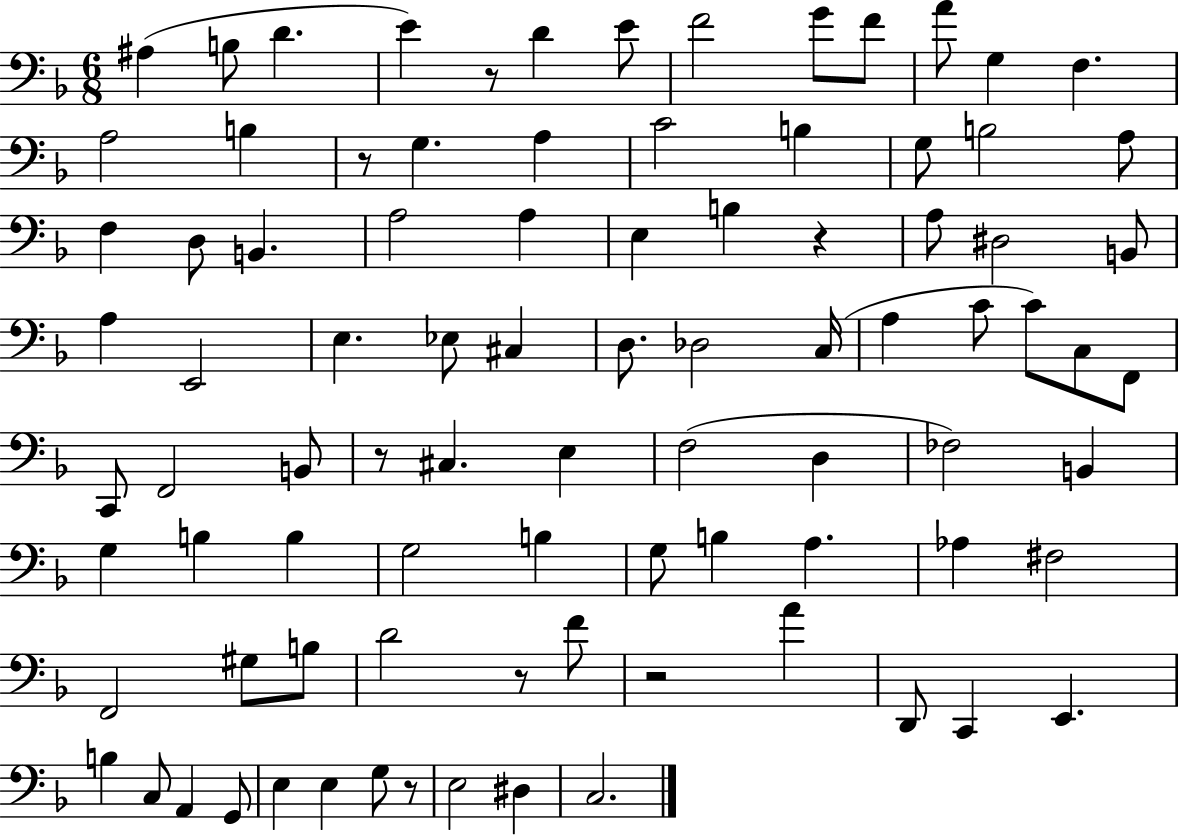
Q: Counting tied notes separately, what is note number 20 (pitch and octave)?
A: B3